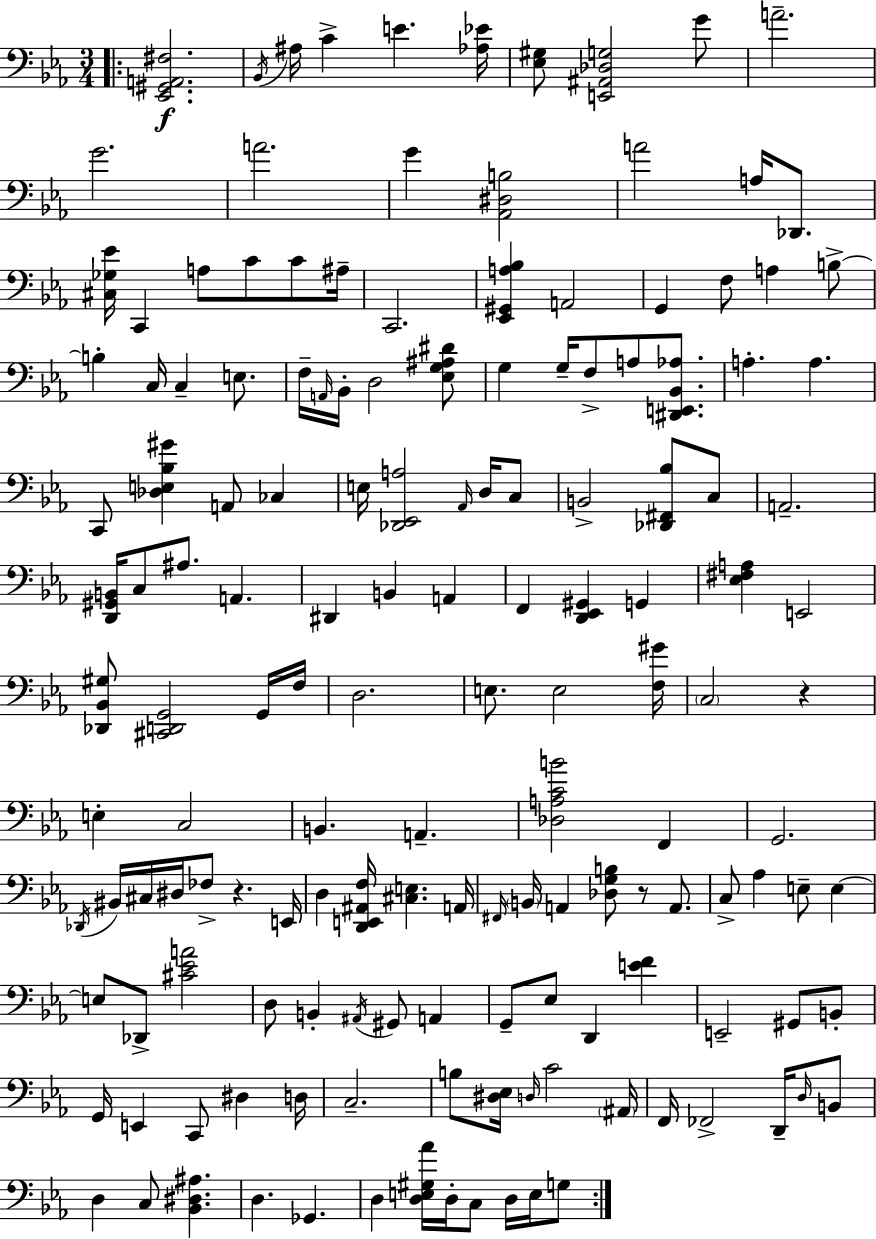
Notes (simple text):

[Eb2,G#2,A2,F#3]/h. {Bb2/s} A#3/s C4/q E4/q. [Ab3,Eb4]/s [Eb3,G#3]/e [E2,A#2,Db3,G3]/h G4/e A4/h. G4/h. A4/h. G4/q [Ab2,D#3,B3]/h A4/h A3/s Db2/e. [C#3,Gb3,Eb4]/s C2/q A3/e C4/e C4/e A#3/s C2/h. [Eb2,G#2,A3,Bb3]/q A2/h G2/q F3/e A3/q B3/e B3/q C3/s C3/q E3/e. F3/s {A2/s} Bb2/s D3/h [Eb3,G3,A#3,D#4]/e G3/q G3/s F3/e A3/e [D#2,E2,Bb2,Ab3]/e. A3/q. A3/q. C2/e [Db3,E3,Bb3,G#4]/q A2/e Cb3/q E3/s [Db2,Eb2,A3]/h {Ab2/s} D3/s C3/e B2/h [Db2,F#2,Bb3]/e C3/e A2/h. [D2,G#2,B2]/s C3/e A#3/e. A2/q. D#2/q B2/q A2/q F2/q [D2,Eb2,G#2]/q G2/q [Eb3,F#3,A3]/q E2/h [Db2,Bb2,G#3]/e [C#2,D2,G2]/h G2/s F3/s D3/h. E3/e. E3/h [F3,G#4]/s C3/h R/q E3/q C3/h B2/q. A2/q. [Db3,A3,C4,B4]/h F2/q G2/h. {Db2/s} B#2/s C#3/s D#3/s Fb3/e R/q. E2/s D3/q [D2,E2,A#2,F3]/s [C#3,E3]/q. A2/s {F#2/s} B2/s A2/q [Db3,G3,B3]/e R/e A2/e. C3/e Ab3/q E3/e E3/q E3/e Db2/e [C#4,Eb4,A4]/h D3/e B2/q {A#2/s} G#2/e A2/q G2/e Eb3/e D2/q [E4,F4]/q E2/h G#2/e B2/e G2/s E2/q C2/e D#3/q D3/s C3/h. B3/e [D#3,Eb3]/s {D3/s} C4/h A#2/s F2/s Fb2/h D2/s {D3/s} B2/e D3/q C3/e [Bb2,D#3,A#3]/q. D3/q. Gb2/q. D3/q [D3,E3,G#3,Ab4]/s D3/s C3/e D3/s E3/s G3/e